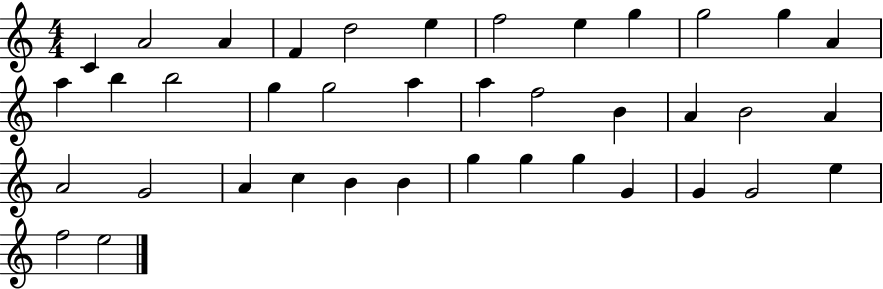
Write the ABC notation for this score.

X:1
T:
M:4/4
L:1/8
K:C
C2 A4 A2 | F2 d4 e2 | f4 e2 g2 | g4 g2 A2 |
a2 b2 b4 | g2 g4 a2 | a2 f4 B2 | A2 B4 A2 |
A4 G4 | A2 c2 B2 B2 | g2 g2 g2 G2 | G2 G4 e2 |
f4 e4 |]